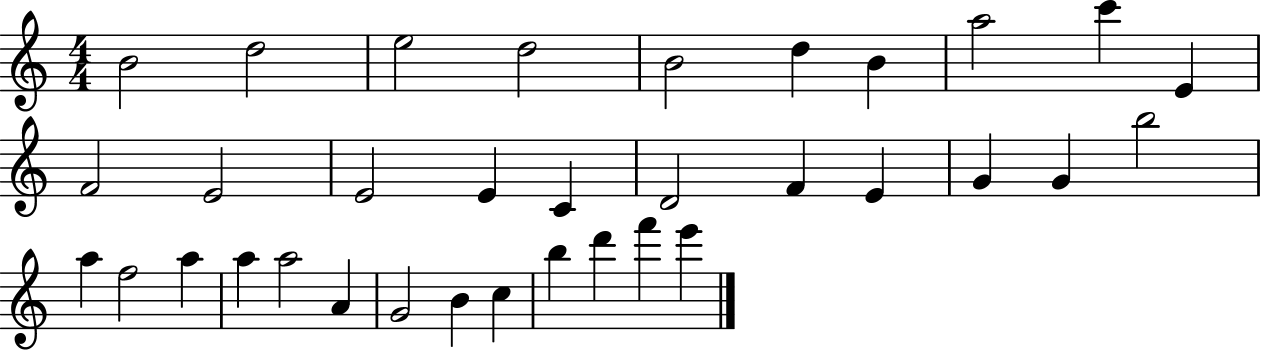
B4/h D5/h E5/h D5/h B4/h D5/q B4/q A5/h C6/q E4/q F4/h E4/h E4/h E4/q C4/q D4/h F4/q E4/q G4/q G4/q B5/h A5/q F5/h A5/q A5/q A5/h A4/q G4/h B4/q C5/q B5/q D6/q F6/q E6/q